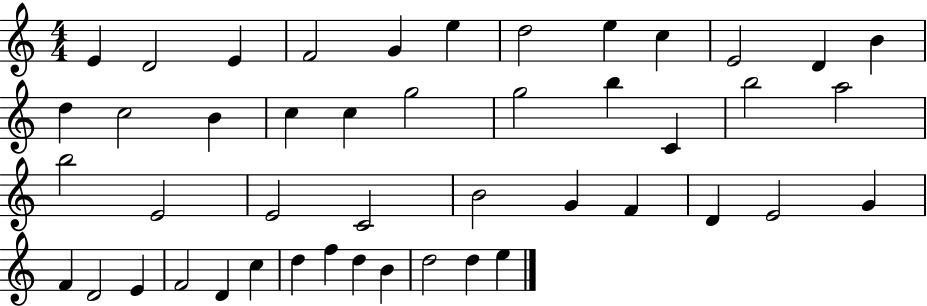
{
  \clef treble
  \numericTimeSignature
  \time 4/4
  \key c \major
  e'4 d'2 e'4 | f'2 g'4 e''4 | d''2 e''4 c''4 | e'2 d'4 b'4 | \break d''4 c''2 b'4 | c''4 c''4 g''2 | g''2 b''4 c'4 | b''2 a''2 | \break b''2 e'2 | e'2 c'2 | b'2 g'4 f'4 | d'4 e'2 g'4 | \break f'4 d'2 e'4 | f'2 d'4 c''4 | d''4 f''4 d''4 b'4 | d''2 d''4 e''4 | \break \bar "|."
}